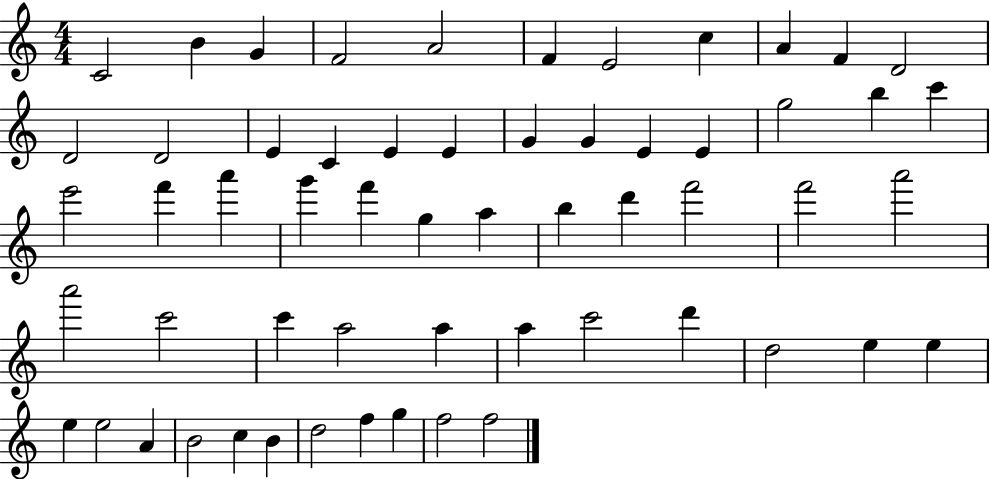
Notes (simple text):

C4/h B4/q G4/q F4/h A4/h F4/q E4/h C5/q A4/q F4/q D4/h D4/h D4/h E4/q C4/q E4/q E4/q G4/q G4/q E4/q E4/q G5/h B5/q C6/q E6/h F6/q A6/q G6/q F6/q G5/q A5/q B5/q D6/q F6/h F6/h A6/h A6/h C6/h C6/q A5/h A5/q A5/q C6/h D6/q D5/h E5/q E5/q E5/q E5/h A4/q B4/h C5/q B4/q D5/h F5/q G5/q F5/h F5/h